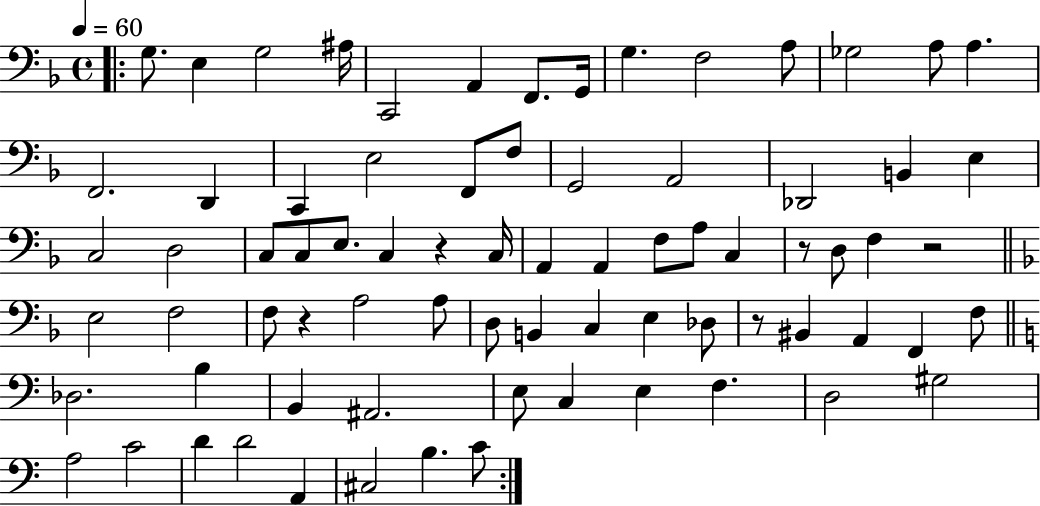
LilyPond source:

{
  \clef bass
  \time 4/4
  \defaultTimeSignature
  \key f \major
  \tempo 4 = 60
  \repeat volta 2 { \bar ".|:" g8. e4 g2 ais16 | c,2 a,4 f,8. g,16 | g4. f2 a8 | ges2 a8 a4. | \break f,2. d,4 | c,4 e2 f,8 f8 | g,2 a,2 | des,2 b,4 e4 | \break c2 d2 | c8 c8 e8. c4 r4 c16 | a,4 a,4 f8 a8 c4 | r8 d8 f4 r2 | \break \bar "||" \break \key f \major e2 f2 | f8 r4 a2 a8 | d8 b,4 c4 e4 des8 | r8 bis,4 a,4 f,4 f8 | \break \bar "||" \break \key c \major des2. b4 | b,4 ais,2. | e8 c4 e4 f4. | d2 gis2 | \break a2 c'2 | d'4 d'2 a,4 | cis2 b4. c'8 | }
}